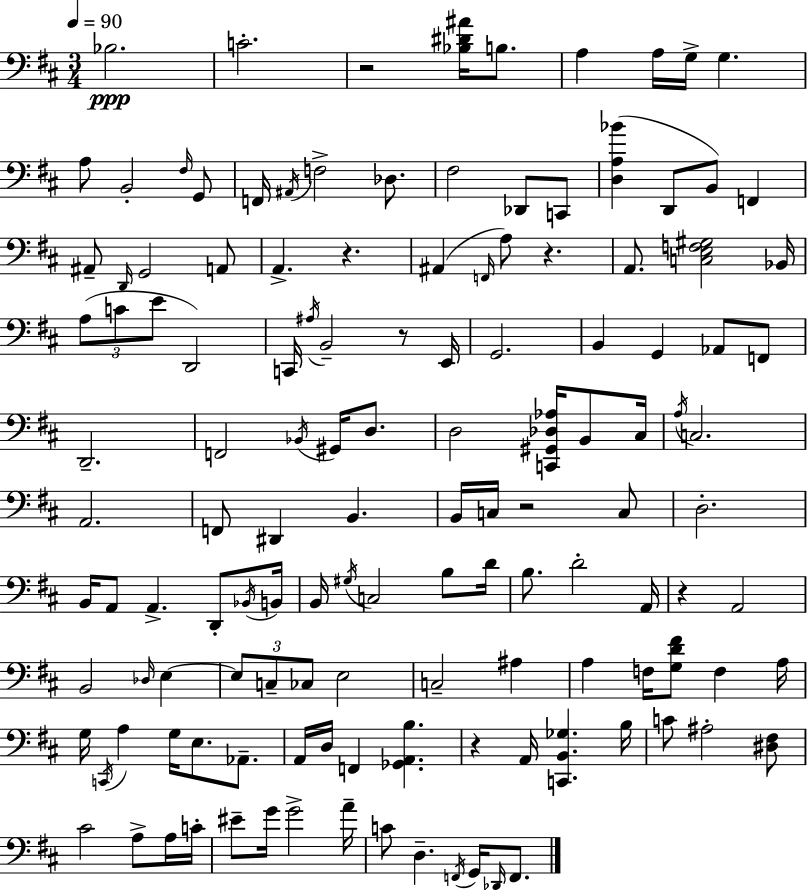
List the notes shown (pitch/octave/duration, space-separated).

Bb3/h. C4/h. R/h [Bb3,D#4,A#4]/s B3/e. A3/q A3/s G3/s G3/q. A3/e B2/h {F#3/s} G2/e F2/s {A#2/s} F3/h Db3/e. F#3/h Db2/e C2/e [D3,A3,Bb4]/q D2/e B2/e F2/q A#2/e {D2/s} G2/h A2/e A2/q. R/q. A#2/q {F2/s} A3/e R/q. A2/e. [C3,E3,F3,G#3]/h Bb2/s 3(A3/e C4/e E4/e) D2/h C2/s {A#3/s} B2/h R/e E2/s G2/h. B2/q G2/q Ab2/e F2/e D2/h. F2/h {Bb2/s} G#2/s D3/e. D3/h [C2,G#2,Db3,Ab3]/s B2/e C#3/s {A3/s} C3/h. A2/h. F2/e D#2/q B2/q. B2/s C3/s R/h C3/e D3/h. B2/s A2/e A2/q. D2/e {Bb2/s} B2/s B2/s {G#3/s} C3/h B3/e D4/s B3/e. D4/h A2/s R/q A2/h B2/h {Db3/s} E3/q 3(E3/e C3/e Cb3/e) E3/h C3/h A#3/q A3/q F3/s [G3,D4,F#4]/e F3/q A3/s G3/s {C2/s} A3/q G3/s E3/e. Ab2/e. A2/s D3/s F2/q [Gb2,A2,B3]/q. R/q A2/s [C2,B2,Gb3]/q. B3/s C4/e A#3/h [D#3,F#3]/e C#4/h A3/e A3/s C4/s E#4/e G4/s G4/h A4/s C4/e D3/q. {F2/s} G2/s {Db2/s} F2/e.